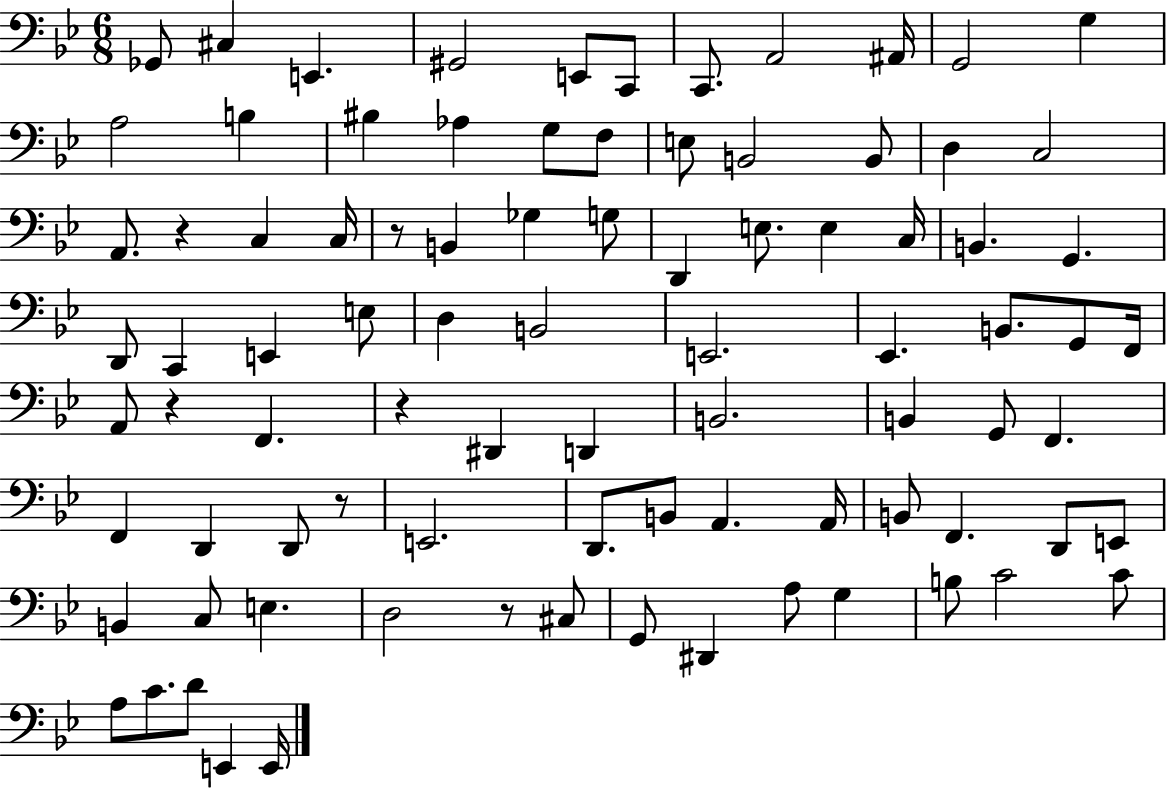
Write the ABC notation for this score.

X:1
T:
M:6/8
L:1/8
K:Bb clef=bass
_G,, ^C,2 =E,,3 | ^G,,4 =E,, C,, | C,,3/2 A,,4 ^A,,/2 | G,,4 G,2 |
A,4 =B,2 | ^B,2 _A,2 G, F, | =E, =B,,4 =B,, | D,2 C,4 |
A,,3/2 z2 C,2 C,/2 | z =B,,2 _G,2 =G, | D,,2 =E,3/2 =E,2 C,/2 | =B,,3 G,,3 |
D,, C,,2 =E,,2 =E, | D,2 =B,,4 | =E,,6 | E,,3 =B,,3/2 G,, F,,/2 |
A,, z2 F,,3 | z2 ^D,,2 =D,,2 | =B,,6 | =B,,2 G,, F,,3 |
F,,2 D,,2 D,, z | =E,,6 | D,,3/2 =B,, A,,3 A,,/2 | =B,, F,,3 D,, =E,, |
=B,,2 C, =E,3 | D,4 z ^C, | G,, ^D,,2 A, G,2 | =B, C4 C |
A, C3/2 D =E,,2 =E,,/2 |]